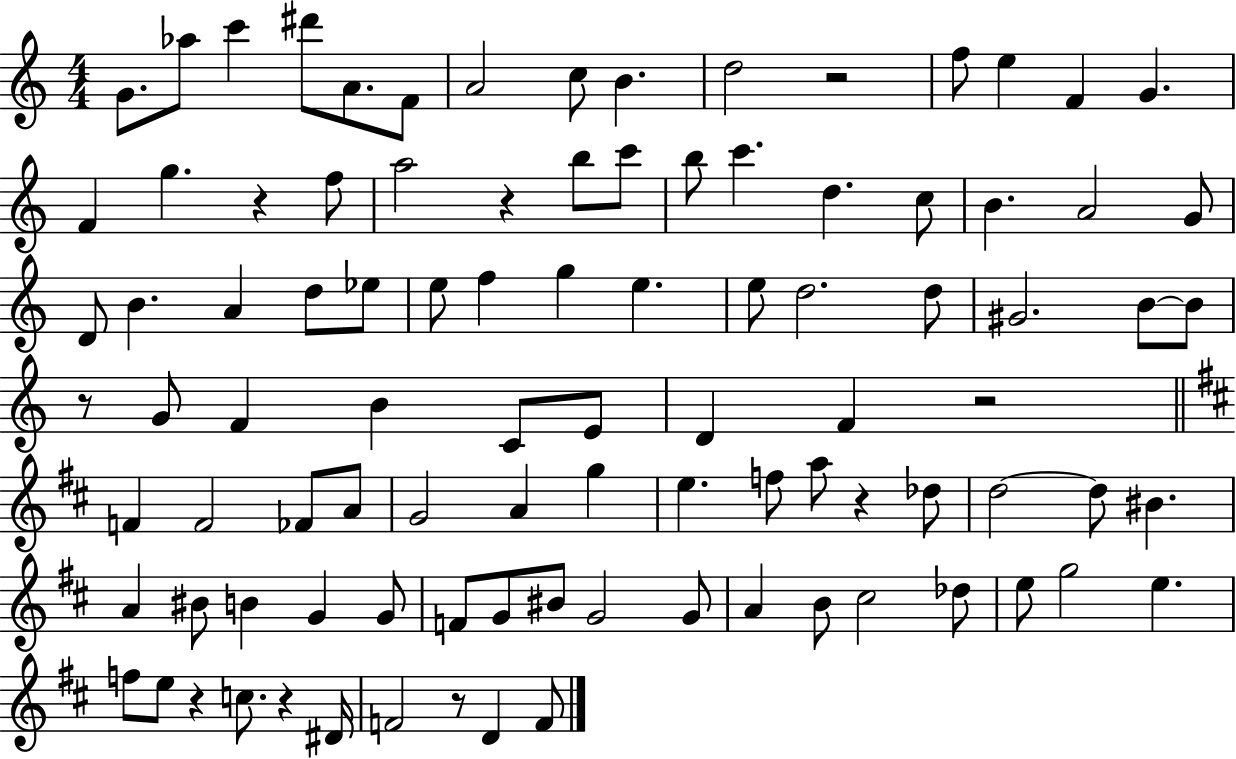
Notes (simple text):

G4/e. Ab5/e C6/q D#6/e A4/e. F4/e A4/h C5/e B4/q. D5/h R/h F5/e E5/q F4/q G4/q. F4/q G5/q. R/q F5/e A5/h R/q B5/e C6/e B5/e C6/q. D5/q. C5/e B4/q. A4/h G4/e D4/e B4/q. A4/q D5/e Eb5/e E5/e F5/q G5/q E5/q. E5/e D5/h. D5/e G#4/h. B4/e B4/e R/e G4/e F4/q B4/q C4/e E4/e D4/q F4/q R/h F4/q F4/h Fb4/e A4/e G4/h A4/q G5/q E5/q. F5/e A5/e R/q Db5/e D5/h D5/e B#4/q. A4/q B#4/e B4/q G4/q G4/e F4/e G4/e B#4/e G4/h G4/e A4/q B4/e C#5/h Db5/e E5/e G5/h E5/q. F5/e E5/e R/q C5/e. R/q D#4/s F4/h R/e D4/q F4/e